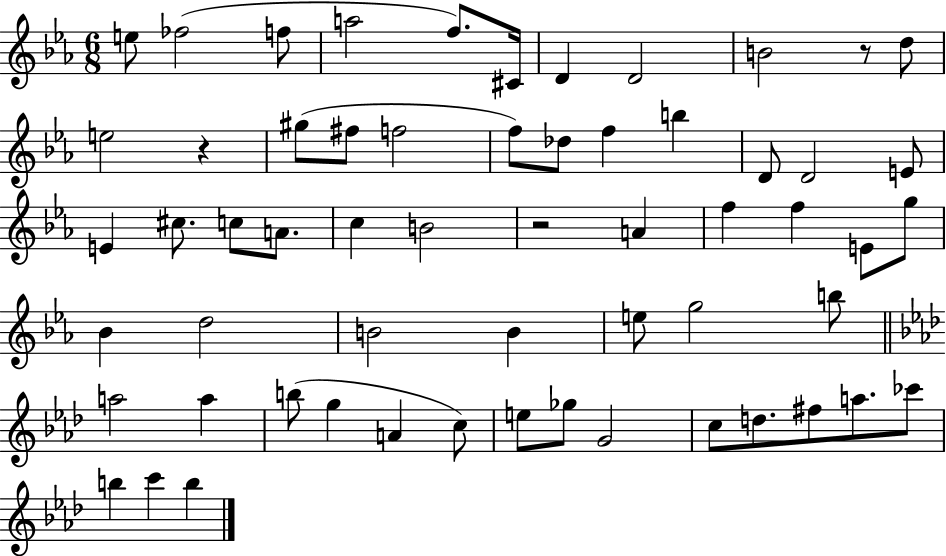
{
  \clef treble
  \numericTimeSignature
  \time 6/8
  \key ees \major
  e''8 fes''2( f''8 | a''2 f''8.) cis'16 | d'4 d'2 | b'2 r8 d''8 | \break e''2 r4 | gis''8( fis''8 f''2 | f''8) des''8 f''4 b''4 | d'8 d'2 e'8 | \break e'4 cis''8. c''8 a'8. | c''4 b'2 | r2 a'4 | f''4 f''4 e'8 g''8 | \break bes'4 d''2 | b'2 b'4 | e''8 g''2 b''8 | \bar "||" \break \key aes \major a''2 a''4 | b''8( g''4 a'4 c''8) | e''8 ges''8 g'2 | c''8 d''8. fis''8 a''8. ces'''8 | \break b''4 c'''4 b''4 | \bar "|."
}